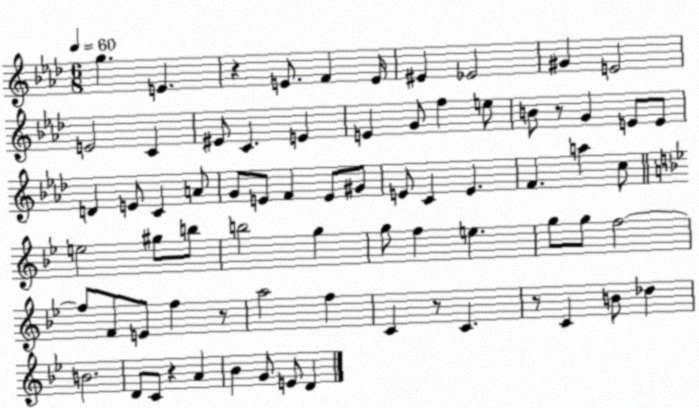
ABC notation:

X:1
T:
M:6/8
L:1/8
Q:1/4=60
K:Ab
g3 =E3 | z2 =E3/2 F2 =E/2 | ^E2 _E4 | ^G2 =E4 |
=E4 C2 | ^E C3 =E2 | =E2 G f2 =e | =B z G2 =E =E |
=D2 =E C2 =A | G =E F2 =E ^G | =E C2 =E3 | F3 =a2 c ||
K:Gm
=e4 ^g =b | =b4 g2 | g f2 =e3 | g g f4- |
f F =E f2 z | a4 f2 | C2 z C3 | z C2 =B _d2 |
=B6 | D C z2 A2 | B2 G =E D2 |]